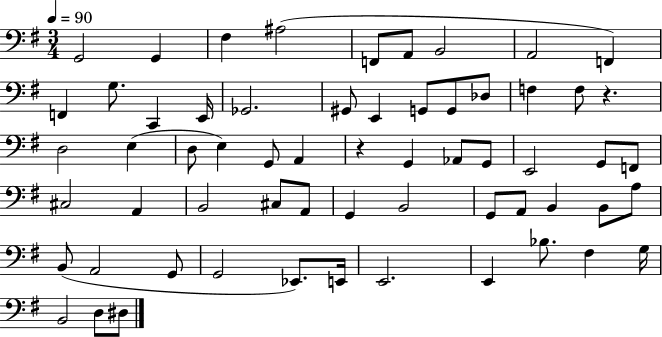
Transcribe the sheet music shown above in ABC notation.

X:1
T:
M:3/4
L:1/8
Q:1/4=90
K:G clef=bass
G,,4 G,,2 | F,2 (^A,4 | =F,, A,, B,,4 | A,,4 =F,,2) |
=F,,2 G,3/2 C,,2 E,,/2 | _G,,6 | ^G,, E,,2 =G,, =G,, _D, | =F,2 =F, z3 |
D,4 (E,2 | D, E,2) G,, A,,2 | z2 G,,2 _A,, G,, | E,,4 G,, =F,, |
^C,4 A,,2 | B,,4 ^C, A,, | G,,2 B,,4 | G,, A,, B,,2 B,, A, |
(B,, A,,4 G,, | G,,4 _E,,3/2) =E,,/2 | E,,6 | E,,2 _B,3/2 F,2 G,/2 |
B,,4 D, ^D, |]